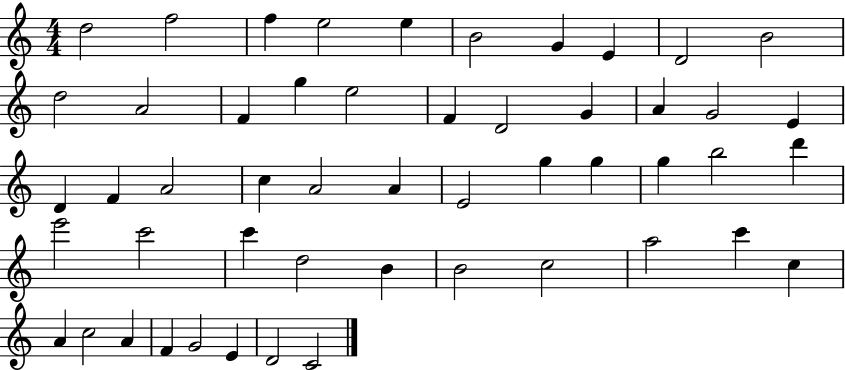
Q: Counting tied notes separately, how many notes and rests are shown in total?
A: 51